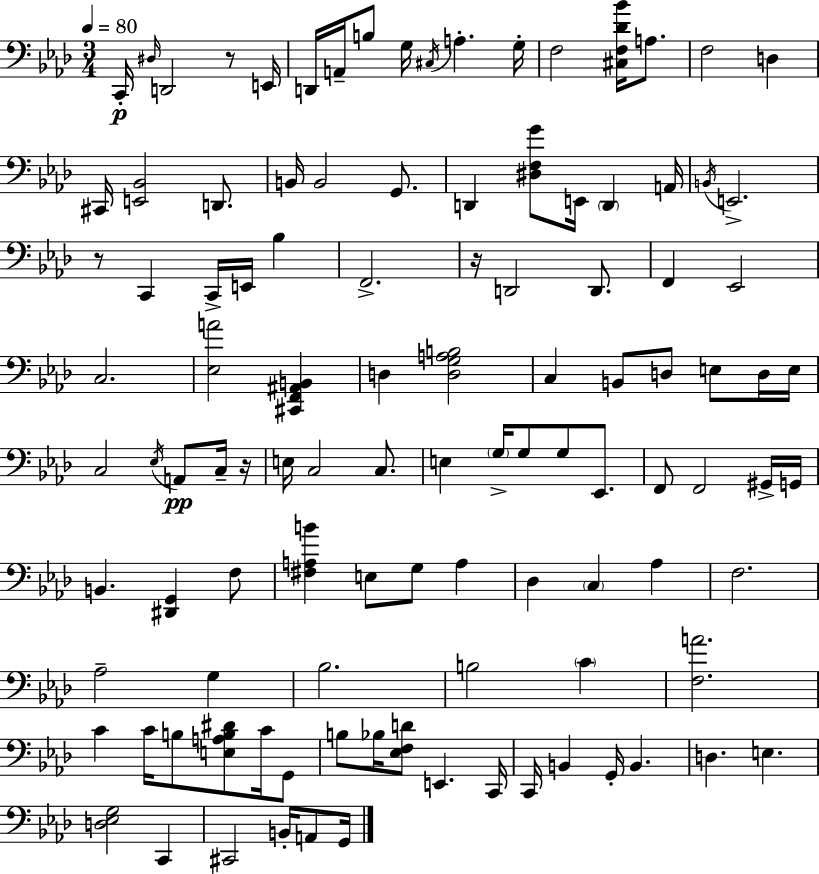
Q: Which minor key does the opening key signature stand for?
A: F minor